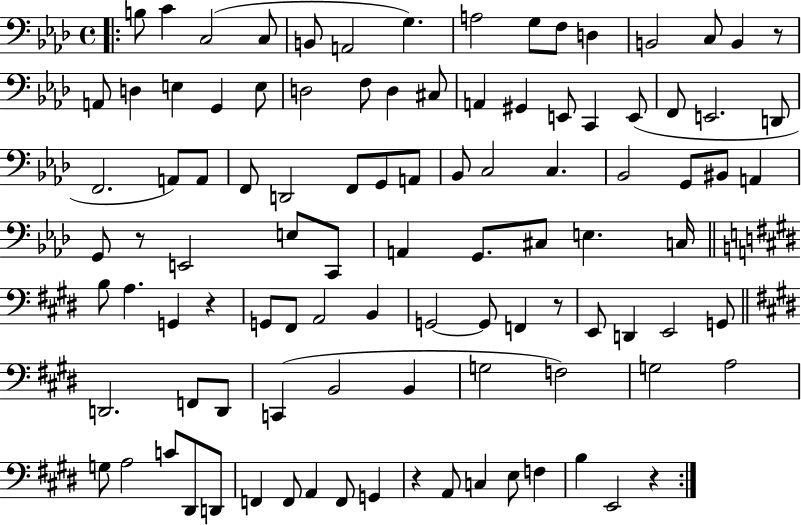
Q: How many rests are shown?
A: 6